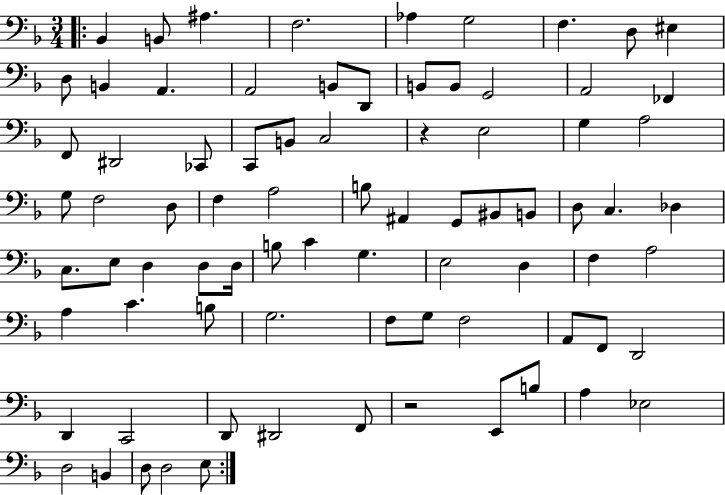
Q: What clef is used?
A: bass